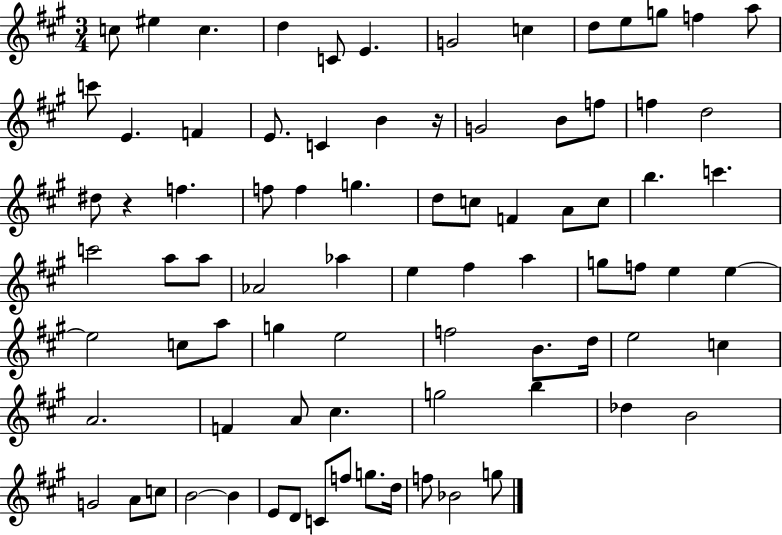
X:1
T:
M:3/4
L:1/8
K:A
=c ^e2 =c3 | d2 =C E3 | =G4 =c2 | d e =g =f2 a |
=c' E3 =F2 | E3/2 =C2 B2 z/2 | =G4 B =f | =f2 d4 |
^d z2 =f3 | =f =f2 =g3 | d =c =F2 A =c | b3 =c'3 |
=c'4 a a | _A4 _a2 | e2 f2 a2 | =g =f e2 e2- |
e4 =c a | =g2 e4 | =f4 B3/2 d/2 | e4 =c2 |
A6 | =F2 A c3 | =g4 b2 | _d2 B4 |
=G4 A =c | B4- B2 | E D =C =f =g3/2 d/2 | =f _B4 =g |]